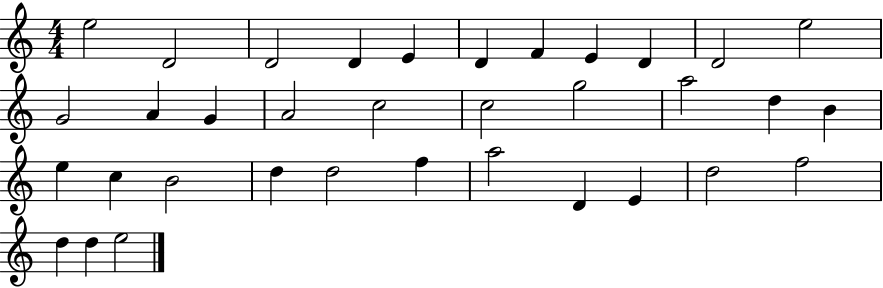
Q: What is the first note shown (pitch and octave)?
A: E5